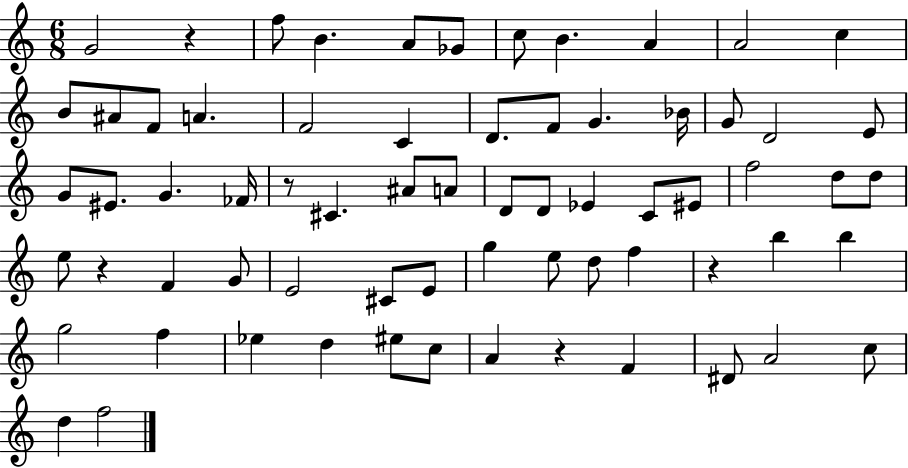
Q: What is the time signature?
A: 6/8